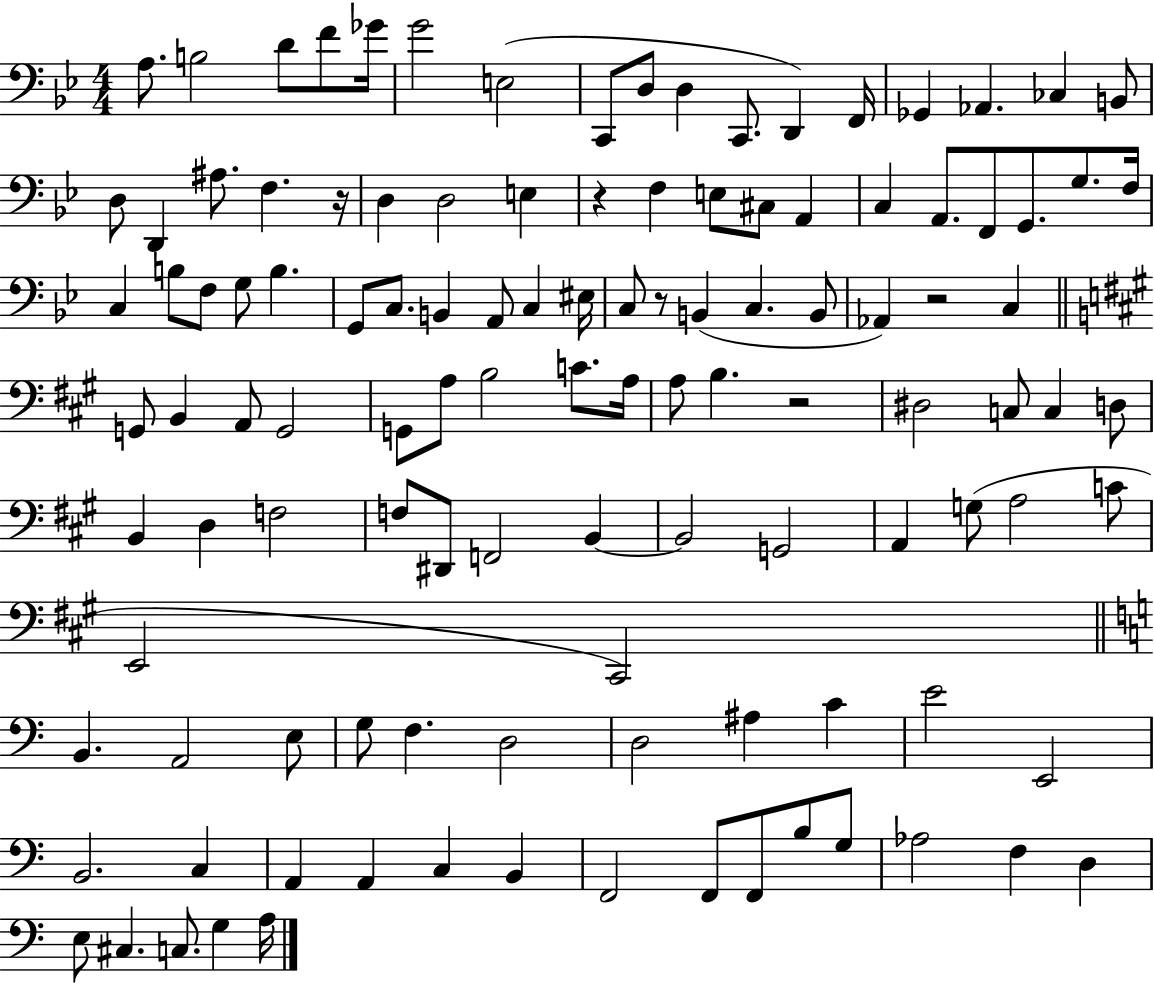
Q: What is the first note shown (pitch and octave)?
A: A3